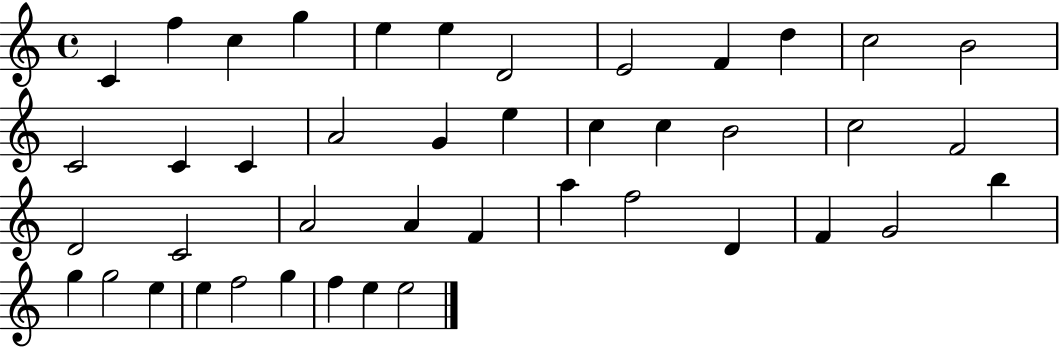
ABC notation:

X:1
T:
M:C
L:1/8
K:C
C2 f2 c2 g2 | e2 e2 D4 | E4 F2 d2 | c4 B4 |
C4 C2 C2 | A4 G2 e2 | c2 c2 B4 | c4 F4 |
D4 C4 | A4 A2 F2 | a2 f4 D2 | F2 G4 b2 |
g2 g4 e2 | e2 f4 g2 | f2 e2 e4 |]